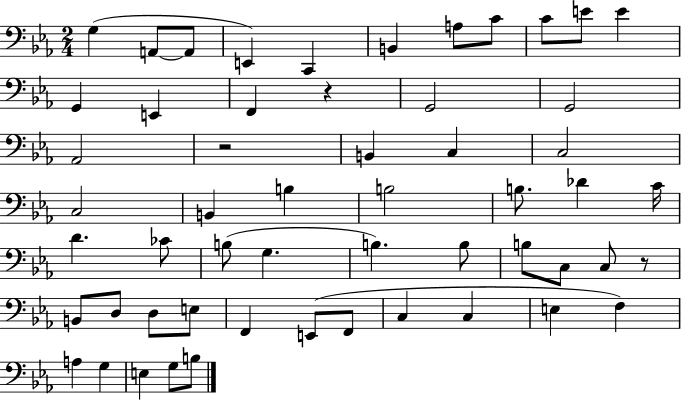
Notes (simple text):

G3/q A2/e A2/e E2/q C2/q B2/q A3/e C4/e C4/e E4/e E4/q G2/q E2/q F2/q R/q G2/h G2/h Ab2/h R/h B2/q C3/q C3/h C3/h B2/q B3/q B3/h B3/e. Db4/q C4/s D4/q. Cb4/e B3/e G3/q. B3/q. B3/e B3/e C3/e C3/e R/e B2/e D3/e D3/e E3/e F2/q E2/e F2/e C3/q C3/q E3/q F3/q A3/q G3/q E3/q G3/e B3/e